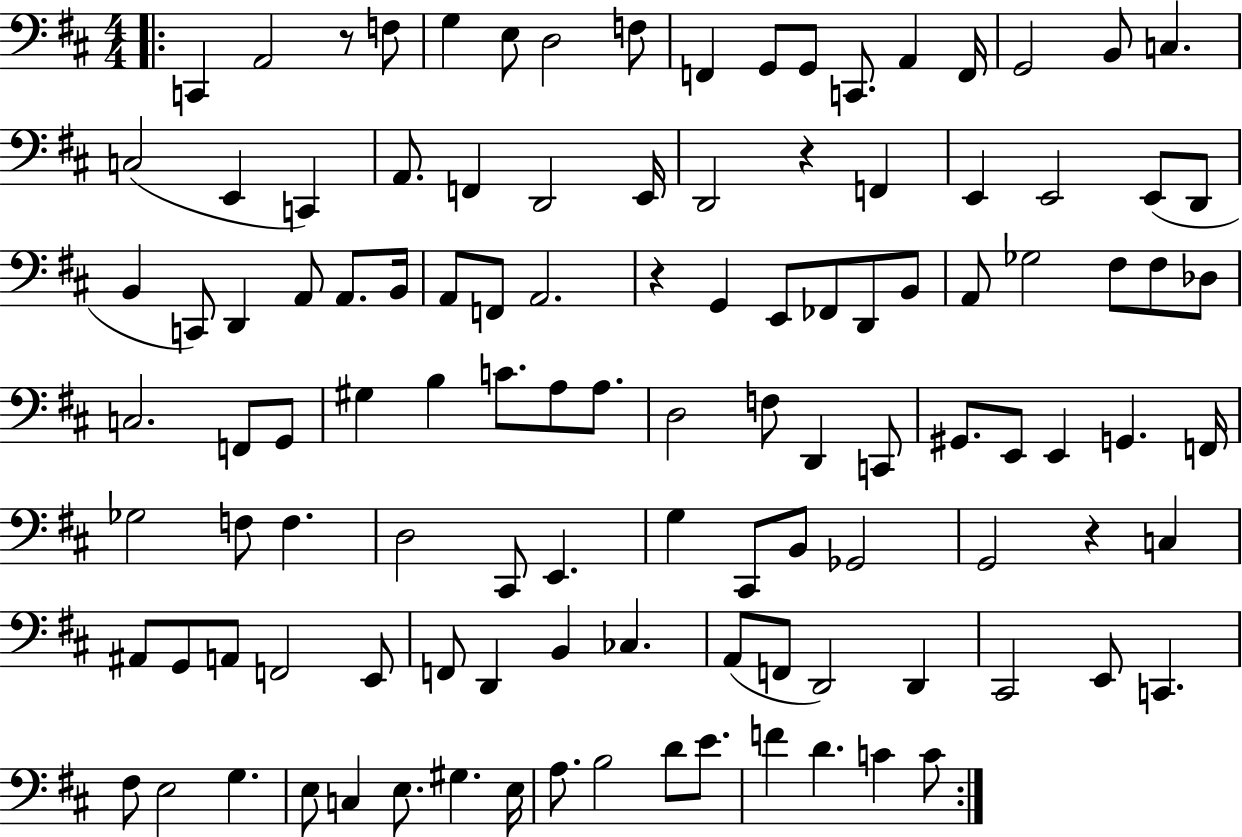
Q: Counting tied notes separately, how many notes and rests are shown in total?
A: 113